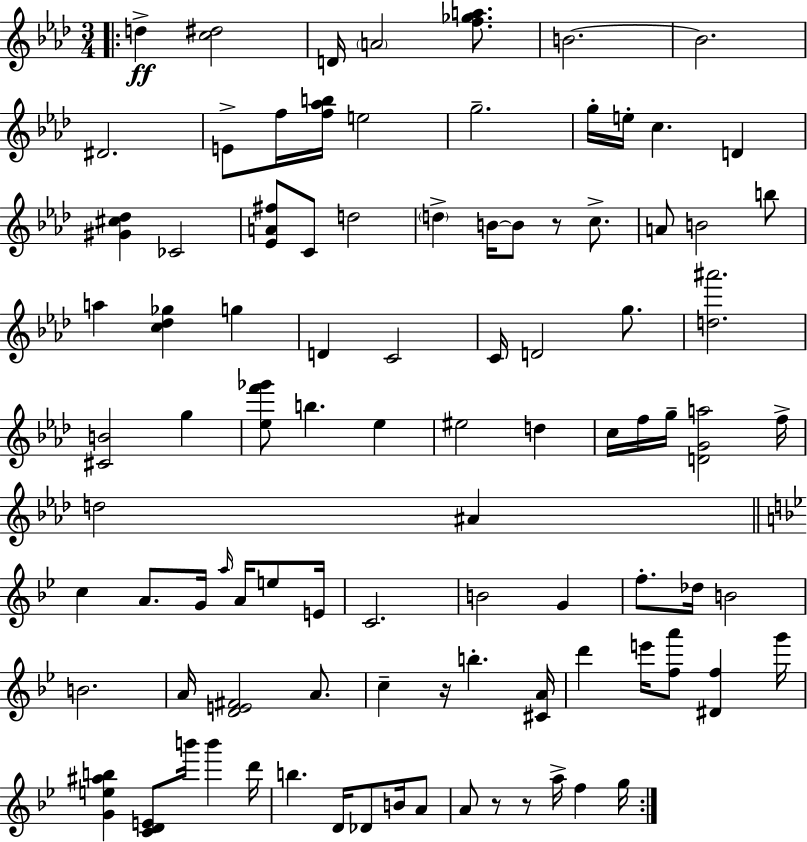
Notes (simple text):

D5/q [C5,D#5]/h D4/s A4/h [F5,Gb5,A5]/e. B4/h. B4/h. D#4/h. E4/e F5/s [F5,Ab5,B5]/s E5/h G5/h. G5/s E5/s C5/q. D4/q [G#4,C#5,Db5]/q Cb4/h [Eb4,A4,F#5]/e C4/e D5/h D5/q B4/s B4/e R/e C5/e. A4/e B4/h B5/e A5/q [C5,Db5,Gb5]/q G5/q D4/q C4/h C4/s D4/h G5/e. [D5,A#6]/h. [C#4,B4]/h G5/q [Eb5,F6,Gb6]/e B5/q. Eb5/q E#5/h D5/q C5/s F5/s G5/s [D4,G4,A5]/h F5/s D5/h A#4/q C5/q A4/e. G4/s {A5/s} A4/s E5/e E4/s C4/h. B4/h G4/q F5/e. Db5/s B4/h B4/h. A4/s [D4,E4,F#4]/h A4/e. C5/q R/s B5/q. [C#4,A4]/s D6/q E6/s [F5,A6]/e [D#4,F5]/q G6/s [G4,E5,A#5,B5]/q [C4,D4,E4]/e B6/s B6/q D6/s B5/q. D4/s Db4/e B4/s A4/e A4/e R/e R/e A5/s F5/q G5/s